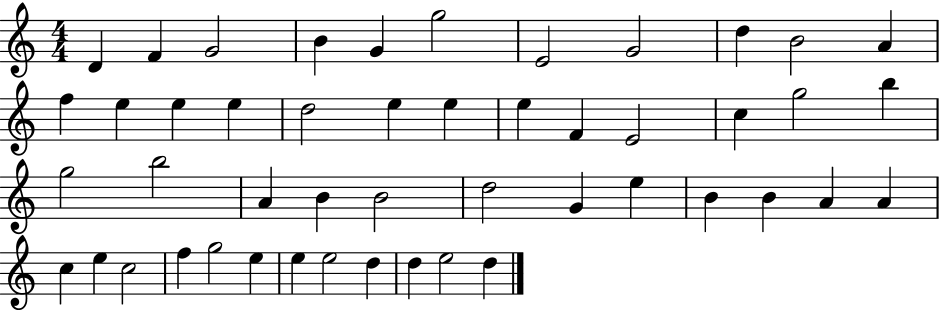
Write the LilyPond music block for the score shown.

{
  \clef treble
  \numericTimeSignature
  \time 4/4
  \key c \major
  d'4 f'4 g'2 | b'4 g'4 g''2 | e'2 g'2 | d''4 b'2 a'4 | \break f''4 e''4 e''4 e''4 | d''2 e''4 e''4 | e''4 f'4 e'2 | c''4 g''2 b''4 | \break g''2 b''2 | a'4 b'4 b'2 | d''2 g'4 e''4 | b'4 b'4 a'4 a'4 | \break c''4 e''4 c''2 | f''4 g''2 e''4 | e''4 e''2 d''4 | d''4 e''2 d''4 | \break \bar "|."
}